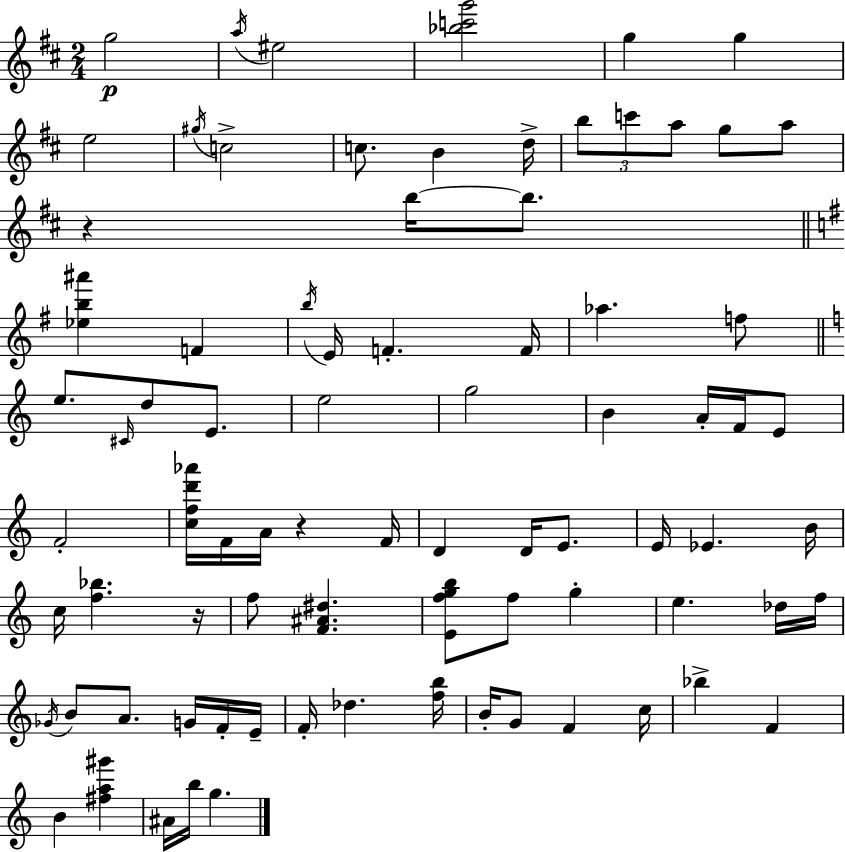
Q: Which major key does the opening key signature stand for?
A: D major